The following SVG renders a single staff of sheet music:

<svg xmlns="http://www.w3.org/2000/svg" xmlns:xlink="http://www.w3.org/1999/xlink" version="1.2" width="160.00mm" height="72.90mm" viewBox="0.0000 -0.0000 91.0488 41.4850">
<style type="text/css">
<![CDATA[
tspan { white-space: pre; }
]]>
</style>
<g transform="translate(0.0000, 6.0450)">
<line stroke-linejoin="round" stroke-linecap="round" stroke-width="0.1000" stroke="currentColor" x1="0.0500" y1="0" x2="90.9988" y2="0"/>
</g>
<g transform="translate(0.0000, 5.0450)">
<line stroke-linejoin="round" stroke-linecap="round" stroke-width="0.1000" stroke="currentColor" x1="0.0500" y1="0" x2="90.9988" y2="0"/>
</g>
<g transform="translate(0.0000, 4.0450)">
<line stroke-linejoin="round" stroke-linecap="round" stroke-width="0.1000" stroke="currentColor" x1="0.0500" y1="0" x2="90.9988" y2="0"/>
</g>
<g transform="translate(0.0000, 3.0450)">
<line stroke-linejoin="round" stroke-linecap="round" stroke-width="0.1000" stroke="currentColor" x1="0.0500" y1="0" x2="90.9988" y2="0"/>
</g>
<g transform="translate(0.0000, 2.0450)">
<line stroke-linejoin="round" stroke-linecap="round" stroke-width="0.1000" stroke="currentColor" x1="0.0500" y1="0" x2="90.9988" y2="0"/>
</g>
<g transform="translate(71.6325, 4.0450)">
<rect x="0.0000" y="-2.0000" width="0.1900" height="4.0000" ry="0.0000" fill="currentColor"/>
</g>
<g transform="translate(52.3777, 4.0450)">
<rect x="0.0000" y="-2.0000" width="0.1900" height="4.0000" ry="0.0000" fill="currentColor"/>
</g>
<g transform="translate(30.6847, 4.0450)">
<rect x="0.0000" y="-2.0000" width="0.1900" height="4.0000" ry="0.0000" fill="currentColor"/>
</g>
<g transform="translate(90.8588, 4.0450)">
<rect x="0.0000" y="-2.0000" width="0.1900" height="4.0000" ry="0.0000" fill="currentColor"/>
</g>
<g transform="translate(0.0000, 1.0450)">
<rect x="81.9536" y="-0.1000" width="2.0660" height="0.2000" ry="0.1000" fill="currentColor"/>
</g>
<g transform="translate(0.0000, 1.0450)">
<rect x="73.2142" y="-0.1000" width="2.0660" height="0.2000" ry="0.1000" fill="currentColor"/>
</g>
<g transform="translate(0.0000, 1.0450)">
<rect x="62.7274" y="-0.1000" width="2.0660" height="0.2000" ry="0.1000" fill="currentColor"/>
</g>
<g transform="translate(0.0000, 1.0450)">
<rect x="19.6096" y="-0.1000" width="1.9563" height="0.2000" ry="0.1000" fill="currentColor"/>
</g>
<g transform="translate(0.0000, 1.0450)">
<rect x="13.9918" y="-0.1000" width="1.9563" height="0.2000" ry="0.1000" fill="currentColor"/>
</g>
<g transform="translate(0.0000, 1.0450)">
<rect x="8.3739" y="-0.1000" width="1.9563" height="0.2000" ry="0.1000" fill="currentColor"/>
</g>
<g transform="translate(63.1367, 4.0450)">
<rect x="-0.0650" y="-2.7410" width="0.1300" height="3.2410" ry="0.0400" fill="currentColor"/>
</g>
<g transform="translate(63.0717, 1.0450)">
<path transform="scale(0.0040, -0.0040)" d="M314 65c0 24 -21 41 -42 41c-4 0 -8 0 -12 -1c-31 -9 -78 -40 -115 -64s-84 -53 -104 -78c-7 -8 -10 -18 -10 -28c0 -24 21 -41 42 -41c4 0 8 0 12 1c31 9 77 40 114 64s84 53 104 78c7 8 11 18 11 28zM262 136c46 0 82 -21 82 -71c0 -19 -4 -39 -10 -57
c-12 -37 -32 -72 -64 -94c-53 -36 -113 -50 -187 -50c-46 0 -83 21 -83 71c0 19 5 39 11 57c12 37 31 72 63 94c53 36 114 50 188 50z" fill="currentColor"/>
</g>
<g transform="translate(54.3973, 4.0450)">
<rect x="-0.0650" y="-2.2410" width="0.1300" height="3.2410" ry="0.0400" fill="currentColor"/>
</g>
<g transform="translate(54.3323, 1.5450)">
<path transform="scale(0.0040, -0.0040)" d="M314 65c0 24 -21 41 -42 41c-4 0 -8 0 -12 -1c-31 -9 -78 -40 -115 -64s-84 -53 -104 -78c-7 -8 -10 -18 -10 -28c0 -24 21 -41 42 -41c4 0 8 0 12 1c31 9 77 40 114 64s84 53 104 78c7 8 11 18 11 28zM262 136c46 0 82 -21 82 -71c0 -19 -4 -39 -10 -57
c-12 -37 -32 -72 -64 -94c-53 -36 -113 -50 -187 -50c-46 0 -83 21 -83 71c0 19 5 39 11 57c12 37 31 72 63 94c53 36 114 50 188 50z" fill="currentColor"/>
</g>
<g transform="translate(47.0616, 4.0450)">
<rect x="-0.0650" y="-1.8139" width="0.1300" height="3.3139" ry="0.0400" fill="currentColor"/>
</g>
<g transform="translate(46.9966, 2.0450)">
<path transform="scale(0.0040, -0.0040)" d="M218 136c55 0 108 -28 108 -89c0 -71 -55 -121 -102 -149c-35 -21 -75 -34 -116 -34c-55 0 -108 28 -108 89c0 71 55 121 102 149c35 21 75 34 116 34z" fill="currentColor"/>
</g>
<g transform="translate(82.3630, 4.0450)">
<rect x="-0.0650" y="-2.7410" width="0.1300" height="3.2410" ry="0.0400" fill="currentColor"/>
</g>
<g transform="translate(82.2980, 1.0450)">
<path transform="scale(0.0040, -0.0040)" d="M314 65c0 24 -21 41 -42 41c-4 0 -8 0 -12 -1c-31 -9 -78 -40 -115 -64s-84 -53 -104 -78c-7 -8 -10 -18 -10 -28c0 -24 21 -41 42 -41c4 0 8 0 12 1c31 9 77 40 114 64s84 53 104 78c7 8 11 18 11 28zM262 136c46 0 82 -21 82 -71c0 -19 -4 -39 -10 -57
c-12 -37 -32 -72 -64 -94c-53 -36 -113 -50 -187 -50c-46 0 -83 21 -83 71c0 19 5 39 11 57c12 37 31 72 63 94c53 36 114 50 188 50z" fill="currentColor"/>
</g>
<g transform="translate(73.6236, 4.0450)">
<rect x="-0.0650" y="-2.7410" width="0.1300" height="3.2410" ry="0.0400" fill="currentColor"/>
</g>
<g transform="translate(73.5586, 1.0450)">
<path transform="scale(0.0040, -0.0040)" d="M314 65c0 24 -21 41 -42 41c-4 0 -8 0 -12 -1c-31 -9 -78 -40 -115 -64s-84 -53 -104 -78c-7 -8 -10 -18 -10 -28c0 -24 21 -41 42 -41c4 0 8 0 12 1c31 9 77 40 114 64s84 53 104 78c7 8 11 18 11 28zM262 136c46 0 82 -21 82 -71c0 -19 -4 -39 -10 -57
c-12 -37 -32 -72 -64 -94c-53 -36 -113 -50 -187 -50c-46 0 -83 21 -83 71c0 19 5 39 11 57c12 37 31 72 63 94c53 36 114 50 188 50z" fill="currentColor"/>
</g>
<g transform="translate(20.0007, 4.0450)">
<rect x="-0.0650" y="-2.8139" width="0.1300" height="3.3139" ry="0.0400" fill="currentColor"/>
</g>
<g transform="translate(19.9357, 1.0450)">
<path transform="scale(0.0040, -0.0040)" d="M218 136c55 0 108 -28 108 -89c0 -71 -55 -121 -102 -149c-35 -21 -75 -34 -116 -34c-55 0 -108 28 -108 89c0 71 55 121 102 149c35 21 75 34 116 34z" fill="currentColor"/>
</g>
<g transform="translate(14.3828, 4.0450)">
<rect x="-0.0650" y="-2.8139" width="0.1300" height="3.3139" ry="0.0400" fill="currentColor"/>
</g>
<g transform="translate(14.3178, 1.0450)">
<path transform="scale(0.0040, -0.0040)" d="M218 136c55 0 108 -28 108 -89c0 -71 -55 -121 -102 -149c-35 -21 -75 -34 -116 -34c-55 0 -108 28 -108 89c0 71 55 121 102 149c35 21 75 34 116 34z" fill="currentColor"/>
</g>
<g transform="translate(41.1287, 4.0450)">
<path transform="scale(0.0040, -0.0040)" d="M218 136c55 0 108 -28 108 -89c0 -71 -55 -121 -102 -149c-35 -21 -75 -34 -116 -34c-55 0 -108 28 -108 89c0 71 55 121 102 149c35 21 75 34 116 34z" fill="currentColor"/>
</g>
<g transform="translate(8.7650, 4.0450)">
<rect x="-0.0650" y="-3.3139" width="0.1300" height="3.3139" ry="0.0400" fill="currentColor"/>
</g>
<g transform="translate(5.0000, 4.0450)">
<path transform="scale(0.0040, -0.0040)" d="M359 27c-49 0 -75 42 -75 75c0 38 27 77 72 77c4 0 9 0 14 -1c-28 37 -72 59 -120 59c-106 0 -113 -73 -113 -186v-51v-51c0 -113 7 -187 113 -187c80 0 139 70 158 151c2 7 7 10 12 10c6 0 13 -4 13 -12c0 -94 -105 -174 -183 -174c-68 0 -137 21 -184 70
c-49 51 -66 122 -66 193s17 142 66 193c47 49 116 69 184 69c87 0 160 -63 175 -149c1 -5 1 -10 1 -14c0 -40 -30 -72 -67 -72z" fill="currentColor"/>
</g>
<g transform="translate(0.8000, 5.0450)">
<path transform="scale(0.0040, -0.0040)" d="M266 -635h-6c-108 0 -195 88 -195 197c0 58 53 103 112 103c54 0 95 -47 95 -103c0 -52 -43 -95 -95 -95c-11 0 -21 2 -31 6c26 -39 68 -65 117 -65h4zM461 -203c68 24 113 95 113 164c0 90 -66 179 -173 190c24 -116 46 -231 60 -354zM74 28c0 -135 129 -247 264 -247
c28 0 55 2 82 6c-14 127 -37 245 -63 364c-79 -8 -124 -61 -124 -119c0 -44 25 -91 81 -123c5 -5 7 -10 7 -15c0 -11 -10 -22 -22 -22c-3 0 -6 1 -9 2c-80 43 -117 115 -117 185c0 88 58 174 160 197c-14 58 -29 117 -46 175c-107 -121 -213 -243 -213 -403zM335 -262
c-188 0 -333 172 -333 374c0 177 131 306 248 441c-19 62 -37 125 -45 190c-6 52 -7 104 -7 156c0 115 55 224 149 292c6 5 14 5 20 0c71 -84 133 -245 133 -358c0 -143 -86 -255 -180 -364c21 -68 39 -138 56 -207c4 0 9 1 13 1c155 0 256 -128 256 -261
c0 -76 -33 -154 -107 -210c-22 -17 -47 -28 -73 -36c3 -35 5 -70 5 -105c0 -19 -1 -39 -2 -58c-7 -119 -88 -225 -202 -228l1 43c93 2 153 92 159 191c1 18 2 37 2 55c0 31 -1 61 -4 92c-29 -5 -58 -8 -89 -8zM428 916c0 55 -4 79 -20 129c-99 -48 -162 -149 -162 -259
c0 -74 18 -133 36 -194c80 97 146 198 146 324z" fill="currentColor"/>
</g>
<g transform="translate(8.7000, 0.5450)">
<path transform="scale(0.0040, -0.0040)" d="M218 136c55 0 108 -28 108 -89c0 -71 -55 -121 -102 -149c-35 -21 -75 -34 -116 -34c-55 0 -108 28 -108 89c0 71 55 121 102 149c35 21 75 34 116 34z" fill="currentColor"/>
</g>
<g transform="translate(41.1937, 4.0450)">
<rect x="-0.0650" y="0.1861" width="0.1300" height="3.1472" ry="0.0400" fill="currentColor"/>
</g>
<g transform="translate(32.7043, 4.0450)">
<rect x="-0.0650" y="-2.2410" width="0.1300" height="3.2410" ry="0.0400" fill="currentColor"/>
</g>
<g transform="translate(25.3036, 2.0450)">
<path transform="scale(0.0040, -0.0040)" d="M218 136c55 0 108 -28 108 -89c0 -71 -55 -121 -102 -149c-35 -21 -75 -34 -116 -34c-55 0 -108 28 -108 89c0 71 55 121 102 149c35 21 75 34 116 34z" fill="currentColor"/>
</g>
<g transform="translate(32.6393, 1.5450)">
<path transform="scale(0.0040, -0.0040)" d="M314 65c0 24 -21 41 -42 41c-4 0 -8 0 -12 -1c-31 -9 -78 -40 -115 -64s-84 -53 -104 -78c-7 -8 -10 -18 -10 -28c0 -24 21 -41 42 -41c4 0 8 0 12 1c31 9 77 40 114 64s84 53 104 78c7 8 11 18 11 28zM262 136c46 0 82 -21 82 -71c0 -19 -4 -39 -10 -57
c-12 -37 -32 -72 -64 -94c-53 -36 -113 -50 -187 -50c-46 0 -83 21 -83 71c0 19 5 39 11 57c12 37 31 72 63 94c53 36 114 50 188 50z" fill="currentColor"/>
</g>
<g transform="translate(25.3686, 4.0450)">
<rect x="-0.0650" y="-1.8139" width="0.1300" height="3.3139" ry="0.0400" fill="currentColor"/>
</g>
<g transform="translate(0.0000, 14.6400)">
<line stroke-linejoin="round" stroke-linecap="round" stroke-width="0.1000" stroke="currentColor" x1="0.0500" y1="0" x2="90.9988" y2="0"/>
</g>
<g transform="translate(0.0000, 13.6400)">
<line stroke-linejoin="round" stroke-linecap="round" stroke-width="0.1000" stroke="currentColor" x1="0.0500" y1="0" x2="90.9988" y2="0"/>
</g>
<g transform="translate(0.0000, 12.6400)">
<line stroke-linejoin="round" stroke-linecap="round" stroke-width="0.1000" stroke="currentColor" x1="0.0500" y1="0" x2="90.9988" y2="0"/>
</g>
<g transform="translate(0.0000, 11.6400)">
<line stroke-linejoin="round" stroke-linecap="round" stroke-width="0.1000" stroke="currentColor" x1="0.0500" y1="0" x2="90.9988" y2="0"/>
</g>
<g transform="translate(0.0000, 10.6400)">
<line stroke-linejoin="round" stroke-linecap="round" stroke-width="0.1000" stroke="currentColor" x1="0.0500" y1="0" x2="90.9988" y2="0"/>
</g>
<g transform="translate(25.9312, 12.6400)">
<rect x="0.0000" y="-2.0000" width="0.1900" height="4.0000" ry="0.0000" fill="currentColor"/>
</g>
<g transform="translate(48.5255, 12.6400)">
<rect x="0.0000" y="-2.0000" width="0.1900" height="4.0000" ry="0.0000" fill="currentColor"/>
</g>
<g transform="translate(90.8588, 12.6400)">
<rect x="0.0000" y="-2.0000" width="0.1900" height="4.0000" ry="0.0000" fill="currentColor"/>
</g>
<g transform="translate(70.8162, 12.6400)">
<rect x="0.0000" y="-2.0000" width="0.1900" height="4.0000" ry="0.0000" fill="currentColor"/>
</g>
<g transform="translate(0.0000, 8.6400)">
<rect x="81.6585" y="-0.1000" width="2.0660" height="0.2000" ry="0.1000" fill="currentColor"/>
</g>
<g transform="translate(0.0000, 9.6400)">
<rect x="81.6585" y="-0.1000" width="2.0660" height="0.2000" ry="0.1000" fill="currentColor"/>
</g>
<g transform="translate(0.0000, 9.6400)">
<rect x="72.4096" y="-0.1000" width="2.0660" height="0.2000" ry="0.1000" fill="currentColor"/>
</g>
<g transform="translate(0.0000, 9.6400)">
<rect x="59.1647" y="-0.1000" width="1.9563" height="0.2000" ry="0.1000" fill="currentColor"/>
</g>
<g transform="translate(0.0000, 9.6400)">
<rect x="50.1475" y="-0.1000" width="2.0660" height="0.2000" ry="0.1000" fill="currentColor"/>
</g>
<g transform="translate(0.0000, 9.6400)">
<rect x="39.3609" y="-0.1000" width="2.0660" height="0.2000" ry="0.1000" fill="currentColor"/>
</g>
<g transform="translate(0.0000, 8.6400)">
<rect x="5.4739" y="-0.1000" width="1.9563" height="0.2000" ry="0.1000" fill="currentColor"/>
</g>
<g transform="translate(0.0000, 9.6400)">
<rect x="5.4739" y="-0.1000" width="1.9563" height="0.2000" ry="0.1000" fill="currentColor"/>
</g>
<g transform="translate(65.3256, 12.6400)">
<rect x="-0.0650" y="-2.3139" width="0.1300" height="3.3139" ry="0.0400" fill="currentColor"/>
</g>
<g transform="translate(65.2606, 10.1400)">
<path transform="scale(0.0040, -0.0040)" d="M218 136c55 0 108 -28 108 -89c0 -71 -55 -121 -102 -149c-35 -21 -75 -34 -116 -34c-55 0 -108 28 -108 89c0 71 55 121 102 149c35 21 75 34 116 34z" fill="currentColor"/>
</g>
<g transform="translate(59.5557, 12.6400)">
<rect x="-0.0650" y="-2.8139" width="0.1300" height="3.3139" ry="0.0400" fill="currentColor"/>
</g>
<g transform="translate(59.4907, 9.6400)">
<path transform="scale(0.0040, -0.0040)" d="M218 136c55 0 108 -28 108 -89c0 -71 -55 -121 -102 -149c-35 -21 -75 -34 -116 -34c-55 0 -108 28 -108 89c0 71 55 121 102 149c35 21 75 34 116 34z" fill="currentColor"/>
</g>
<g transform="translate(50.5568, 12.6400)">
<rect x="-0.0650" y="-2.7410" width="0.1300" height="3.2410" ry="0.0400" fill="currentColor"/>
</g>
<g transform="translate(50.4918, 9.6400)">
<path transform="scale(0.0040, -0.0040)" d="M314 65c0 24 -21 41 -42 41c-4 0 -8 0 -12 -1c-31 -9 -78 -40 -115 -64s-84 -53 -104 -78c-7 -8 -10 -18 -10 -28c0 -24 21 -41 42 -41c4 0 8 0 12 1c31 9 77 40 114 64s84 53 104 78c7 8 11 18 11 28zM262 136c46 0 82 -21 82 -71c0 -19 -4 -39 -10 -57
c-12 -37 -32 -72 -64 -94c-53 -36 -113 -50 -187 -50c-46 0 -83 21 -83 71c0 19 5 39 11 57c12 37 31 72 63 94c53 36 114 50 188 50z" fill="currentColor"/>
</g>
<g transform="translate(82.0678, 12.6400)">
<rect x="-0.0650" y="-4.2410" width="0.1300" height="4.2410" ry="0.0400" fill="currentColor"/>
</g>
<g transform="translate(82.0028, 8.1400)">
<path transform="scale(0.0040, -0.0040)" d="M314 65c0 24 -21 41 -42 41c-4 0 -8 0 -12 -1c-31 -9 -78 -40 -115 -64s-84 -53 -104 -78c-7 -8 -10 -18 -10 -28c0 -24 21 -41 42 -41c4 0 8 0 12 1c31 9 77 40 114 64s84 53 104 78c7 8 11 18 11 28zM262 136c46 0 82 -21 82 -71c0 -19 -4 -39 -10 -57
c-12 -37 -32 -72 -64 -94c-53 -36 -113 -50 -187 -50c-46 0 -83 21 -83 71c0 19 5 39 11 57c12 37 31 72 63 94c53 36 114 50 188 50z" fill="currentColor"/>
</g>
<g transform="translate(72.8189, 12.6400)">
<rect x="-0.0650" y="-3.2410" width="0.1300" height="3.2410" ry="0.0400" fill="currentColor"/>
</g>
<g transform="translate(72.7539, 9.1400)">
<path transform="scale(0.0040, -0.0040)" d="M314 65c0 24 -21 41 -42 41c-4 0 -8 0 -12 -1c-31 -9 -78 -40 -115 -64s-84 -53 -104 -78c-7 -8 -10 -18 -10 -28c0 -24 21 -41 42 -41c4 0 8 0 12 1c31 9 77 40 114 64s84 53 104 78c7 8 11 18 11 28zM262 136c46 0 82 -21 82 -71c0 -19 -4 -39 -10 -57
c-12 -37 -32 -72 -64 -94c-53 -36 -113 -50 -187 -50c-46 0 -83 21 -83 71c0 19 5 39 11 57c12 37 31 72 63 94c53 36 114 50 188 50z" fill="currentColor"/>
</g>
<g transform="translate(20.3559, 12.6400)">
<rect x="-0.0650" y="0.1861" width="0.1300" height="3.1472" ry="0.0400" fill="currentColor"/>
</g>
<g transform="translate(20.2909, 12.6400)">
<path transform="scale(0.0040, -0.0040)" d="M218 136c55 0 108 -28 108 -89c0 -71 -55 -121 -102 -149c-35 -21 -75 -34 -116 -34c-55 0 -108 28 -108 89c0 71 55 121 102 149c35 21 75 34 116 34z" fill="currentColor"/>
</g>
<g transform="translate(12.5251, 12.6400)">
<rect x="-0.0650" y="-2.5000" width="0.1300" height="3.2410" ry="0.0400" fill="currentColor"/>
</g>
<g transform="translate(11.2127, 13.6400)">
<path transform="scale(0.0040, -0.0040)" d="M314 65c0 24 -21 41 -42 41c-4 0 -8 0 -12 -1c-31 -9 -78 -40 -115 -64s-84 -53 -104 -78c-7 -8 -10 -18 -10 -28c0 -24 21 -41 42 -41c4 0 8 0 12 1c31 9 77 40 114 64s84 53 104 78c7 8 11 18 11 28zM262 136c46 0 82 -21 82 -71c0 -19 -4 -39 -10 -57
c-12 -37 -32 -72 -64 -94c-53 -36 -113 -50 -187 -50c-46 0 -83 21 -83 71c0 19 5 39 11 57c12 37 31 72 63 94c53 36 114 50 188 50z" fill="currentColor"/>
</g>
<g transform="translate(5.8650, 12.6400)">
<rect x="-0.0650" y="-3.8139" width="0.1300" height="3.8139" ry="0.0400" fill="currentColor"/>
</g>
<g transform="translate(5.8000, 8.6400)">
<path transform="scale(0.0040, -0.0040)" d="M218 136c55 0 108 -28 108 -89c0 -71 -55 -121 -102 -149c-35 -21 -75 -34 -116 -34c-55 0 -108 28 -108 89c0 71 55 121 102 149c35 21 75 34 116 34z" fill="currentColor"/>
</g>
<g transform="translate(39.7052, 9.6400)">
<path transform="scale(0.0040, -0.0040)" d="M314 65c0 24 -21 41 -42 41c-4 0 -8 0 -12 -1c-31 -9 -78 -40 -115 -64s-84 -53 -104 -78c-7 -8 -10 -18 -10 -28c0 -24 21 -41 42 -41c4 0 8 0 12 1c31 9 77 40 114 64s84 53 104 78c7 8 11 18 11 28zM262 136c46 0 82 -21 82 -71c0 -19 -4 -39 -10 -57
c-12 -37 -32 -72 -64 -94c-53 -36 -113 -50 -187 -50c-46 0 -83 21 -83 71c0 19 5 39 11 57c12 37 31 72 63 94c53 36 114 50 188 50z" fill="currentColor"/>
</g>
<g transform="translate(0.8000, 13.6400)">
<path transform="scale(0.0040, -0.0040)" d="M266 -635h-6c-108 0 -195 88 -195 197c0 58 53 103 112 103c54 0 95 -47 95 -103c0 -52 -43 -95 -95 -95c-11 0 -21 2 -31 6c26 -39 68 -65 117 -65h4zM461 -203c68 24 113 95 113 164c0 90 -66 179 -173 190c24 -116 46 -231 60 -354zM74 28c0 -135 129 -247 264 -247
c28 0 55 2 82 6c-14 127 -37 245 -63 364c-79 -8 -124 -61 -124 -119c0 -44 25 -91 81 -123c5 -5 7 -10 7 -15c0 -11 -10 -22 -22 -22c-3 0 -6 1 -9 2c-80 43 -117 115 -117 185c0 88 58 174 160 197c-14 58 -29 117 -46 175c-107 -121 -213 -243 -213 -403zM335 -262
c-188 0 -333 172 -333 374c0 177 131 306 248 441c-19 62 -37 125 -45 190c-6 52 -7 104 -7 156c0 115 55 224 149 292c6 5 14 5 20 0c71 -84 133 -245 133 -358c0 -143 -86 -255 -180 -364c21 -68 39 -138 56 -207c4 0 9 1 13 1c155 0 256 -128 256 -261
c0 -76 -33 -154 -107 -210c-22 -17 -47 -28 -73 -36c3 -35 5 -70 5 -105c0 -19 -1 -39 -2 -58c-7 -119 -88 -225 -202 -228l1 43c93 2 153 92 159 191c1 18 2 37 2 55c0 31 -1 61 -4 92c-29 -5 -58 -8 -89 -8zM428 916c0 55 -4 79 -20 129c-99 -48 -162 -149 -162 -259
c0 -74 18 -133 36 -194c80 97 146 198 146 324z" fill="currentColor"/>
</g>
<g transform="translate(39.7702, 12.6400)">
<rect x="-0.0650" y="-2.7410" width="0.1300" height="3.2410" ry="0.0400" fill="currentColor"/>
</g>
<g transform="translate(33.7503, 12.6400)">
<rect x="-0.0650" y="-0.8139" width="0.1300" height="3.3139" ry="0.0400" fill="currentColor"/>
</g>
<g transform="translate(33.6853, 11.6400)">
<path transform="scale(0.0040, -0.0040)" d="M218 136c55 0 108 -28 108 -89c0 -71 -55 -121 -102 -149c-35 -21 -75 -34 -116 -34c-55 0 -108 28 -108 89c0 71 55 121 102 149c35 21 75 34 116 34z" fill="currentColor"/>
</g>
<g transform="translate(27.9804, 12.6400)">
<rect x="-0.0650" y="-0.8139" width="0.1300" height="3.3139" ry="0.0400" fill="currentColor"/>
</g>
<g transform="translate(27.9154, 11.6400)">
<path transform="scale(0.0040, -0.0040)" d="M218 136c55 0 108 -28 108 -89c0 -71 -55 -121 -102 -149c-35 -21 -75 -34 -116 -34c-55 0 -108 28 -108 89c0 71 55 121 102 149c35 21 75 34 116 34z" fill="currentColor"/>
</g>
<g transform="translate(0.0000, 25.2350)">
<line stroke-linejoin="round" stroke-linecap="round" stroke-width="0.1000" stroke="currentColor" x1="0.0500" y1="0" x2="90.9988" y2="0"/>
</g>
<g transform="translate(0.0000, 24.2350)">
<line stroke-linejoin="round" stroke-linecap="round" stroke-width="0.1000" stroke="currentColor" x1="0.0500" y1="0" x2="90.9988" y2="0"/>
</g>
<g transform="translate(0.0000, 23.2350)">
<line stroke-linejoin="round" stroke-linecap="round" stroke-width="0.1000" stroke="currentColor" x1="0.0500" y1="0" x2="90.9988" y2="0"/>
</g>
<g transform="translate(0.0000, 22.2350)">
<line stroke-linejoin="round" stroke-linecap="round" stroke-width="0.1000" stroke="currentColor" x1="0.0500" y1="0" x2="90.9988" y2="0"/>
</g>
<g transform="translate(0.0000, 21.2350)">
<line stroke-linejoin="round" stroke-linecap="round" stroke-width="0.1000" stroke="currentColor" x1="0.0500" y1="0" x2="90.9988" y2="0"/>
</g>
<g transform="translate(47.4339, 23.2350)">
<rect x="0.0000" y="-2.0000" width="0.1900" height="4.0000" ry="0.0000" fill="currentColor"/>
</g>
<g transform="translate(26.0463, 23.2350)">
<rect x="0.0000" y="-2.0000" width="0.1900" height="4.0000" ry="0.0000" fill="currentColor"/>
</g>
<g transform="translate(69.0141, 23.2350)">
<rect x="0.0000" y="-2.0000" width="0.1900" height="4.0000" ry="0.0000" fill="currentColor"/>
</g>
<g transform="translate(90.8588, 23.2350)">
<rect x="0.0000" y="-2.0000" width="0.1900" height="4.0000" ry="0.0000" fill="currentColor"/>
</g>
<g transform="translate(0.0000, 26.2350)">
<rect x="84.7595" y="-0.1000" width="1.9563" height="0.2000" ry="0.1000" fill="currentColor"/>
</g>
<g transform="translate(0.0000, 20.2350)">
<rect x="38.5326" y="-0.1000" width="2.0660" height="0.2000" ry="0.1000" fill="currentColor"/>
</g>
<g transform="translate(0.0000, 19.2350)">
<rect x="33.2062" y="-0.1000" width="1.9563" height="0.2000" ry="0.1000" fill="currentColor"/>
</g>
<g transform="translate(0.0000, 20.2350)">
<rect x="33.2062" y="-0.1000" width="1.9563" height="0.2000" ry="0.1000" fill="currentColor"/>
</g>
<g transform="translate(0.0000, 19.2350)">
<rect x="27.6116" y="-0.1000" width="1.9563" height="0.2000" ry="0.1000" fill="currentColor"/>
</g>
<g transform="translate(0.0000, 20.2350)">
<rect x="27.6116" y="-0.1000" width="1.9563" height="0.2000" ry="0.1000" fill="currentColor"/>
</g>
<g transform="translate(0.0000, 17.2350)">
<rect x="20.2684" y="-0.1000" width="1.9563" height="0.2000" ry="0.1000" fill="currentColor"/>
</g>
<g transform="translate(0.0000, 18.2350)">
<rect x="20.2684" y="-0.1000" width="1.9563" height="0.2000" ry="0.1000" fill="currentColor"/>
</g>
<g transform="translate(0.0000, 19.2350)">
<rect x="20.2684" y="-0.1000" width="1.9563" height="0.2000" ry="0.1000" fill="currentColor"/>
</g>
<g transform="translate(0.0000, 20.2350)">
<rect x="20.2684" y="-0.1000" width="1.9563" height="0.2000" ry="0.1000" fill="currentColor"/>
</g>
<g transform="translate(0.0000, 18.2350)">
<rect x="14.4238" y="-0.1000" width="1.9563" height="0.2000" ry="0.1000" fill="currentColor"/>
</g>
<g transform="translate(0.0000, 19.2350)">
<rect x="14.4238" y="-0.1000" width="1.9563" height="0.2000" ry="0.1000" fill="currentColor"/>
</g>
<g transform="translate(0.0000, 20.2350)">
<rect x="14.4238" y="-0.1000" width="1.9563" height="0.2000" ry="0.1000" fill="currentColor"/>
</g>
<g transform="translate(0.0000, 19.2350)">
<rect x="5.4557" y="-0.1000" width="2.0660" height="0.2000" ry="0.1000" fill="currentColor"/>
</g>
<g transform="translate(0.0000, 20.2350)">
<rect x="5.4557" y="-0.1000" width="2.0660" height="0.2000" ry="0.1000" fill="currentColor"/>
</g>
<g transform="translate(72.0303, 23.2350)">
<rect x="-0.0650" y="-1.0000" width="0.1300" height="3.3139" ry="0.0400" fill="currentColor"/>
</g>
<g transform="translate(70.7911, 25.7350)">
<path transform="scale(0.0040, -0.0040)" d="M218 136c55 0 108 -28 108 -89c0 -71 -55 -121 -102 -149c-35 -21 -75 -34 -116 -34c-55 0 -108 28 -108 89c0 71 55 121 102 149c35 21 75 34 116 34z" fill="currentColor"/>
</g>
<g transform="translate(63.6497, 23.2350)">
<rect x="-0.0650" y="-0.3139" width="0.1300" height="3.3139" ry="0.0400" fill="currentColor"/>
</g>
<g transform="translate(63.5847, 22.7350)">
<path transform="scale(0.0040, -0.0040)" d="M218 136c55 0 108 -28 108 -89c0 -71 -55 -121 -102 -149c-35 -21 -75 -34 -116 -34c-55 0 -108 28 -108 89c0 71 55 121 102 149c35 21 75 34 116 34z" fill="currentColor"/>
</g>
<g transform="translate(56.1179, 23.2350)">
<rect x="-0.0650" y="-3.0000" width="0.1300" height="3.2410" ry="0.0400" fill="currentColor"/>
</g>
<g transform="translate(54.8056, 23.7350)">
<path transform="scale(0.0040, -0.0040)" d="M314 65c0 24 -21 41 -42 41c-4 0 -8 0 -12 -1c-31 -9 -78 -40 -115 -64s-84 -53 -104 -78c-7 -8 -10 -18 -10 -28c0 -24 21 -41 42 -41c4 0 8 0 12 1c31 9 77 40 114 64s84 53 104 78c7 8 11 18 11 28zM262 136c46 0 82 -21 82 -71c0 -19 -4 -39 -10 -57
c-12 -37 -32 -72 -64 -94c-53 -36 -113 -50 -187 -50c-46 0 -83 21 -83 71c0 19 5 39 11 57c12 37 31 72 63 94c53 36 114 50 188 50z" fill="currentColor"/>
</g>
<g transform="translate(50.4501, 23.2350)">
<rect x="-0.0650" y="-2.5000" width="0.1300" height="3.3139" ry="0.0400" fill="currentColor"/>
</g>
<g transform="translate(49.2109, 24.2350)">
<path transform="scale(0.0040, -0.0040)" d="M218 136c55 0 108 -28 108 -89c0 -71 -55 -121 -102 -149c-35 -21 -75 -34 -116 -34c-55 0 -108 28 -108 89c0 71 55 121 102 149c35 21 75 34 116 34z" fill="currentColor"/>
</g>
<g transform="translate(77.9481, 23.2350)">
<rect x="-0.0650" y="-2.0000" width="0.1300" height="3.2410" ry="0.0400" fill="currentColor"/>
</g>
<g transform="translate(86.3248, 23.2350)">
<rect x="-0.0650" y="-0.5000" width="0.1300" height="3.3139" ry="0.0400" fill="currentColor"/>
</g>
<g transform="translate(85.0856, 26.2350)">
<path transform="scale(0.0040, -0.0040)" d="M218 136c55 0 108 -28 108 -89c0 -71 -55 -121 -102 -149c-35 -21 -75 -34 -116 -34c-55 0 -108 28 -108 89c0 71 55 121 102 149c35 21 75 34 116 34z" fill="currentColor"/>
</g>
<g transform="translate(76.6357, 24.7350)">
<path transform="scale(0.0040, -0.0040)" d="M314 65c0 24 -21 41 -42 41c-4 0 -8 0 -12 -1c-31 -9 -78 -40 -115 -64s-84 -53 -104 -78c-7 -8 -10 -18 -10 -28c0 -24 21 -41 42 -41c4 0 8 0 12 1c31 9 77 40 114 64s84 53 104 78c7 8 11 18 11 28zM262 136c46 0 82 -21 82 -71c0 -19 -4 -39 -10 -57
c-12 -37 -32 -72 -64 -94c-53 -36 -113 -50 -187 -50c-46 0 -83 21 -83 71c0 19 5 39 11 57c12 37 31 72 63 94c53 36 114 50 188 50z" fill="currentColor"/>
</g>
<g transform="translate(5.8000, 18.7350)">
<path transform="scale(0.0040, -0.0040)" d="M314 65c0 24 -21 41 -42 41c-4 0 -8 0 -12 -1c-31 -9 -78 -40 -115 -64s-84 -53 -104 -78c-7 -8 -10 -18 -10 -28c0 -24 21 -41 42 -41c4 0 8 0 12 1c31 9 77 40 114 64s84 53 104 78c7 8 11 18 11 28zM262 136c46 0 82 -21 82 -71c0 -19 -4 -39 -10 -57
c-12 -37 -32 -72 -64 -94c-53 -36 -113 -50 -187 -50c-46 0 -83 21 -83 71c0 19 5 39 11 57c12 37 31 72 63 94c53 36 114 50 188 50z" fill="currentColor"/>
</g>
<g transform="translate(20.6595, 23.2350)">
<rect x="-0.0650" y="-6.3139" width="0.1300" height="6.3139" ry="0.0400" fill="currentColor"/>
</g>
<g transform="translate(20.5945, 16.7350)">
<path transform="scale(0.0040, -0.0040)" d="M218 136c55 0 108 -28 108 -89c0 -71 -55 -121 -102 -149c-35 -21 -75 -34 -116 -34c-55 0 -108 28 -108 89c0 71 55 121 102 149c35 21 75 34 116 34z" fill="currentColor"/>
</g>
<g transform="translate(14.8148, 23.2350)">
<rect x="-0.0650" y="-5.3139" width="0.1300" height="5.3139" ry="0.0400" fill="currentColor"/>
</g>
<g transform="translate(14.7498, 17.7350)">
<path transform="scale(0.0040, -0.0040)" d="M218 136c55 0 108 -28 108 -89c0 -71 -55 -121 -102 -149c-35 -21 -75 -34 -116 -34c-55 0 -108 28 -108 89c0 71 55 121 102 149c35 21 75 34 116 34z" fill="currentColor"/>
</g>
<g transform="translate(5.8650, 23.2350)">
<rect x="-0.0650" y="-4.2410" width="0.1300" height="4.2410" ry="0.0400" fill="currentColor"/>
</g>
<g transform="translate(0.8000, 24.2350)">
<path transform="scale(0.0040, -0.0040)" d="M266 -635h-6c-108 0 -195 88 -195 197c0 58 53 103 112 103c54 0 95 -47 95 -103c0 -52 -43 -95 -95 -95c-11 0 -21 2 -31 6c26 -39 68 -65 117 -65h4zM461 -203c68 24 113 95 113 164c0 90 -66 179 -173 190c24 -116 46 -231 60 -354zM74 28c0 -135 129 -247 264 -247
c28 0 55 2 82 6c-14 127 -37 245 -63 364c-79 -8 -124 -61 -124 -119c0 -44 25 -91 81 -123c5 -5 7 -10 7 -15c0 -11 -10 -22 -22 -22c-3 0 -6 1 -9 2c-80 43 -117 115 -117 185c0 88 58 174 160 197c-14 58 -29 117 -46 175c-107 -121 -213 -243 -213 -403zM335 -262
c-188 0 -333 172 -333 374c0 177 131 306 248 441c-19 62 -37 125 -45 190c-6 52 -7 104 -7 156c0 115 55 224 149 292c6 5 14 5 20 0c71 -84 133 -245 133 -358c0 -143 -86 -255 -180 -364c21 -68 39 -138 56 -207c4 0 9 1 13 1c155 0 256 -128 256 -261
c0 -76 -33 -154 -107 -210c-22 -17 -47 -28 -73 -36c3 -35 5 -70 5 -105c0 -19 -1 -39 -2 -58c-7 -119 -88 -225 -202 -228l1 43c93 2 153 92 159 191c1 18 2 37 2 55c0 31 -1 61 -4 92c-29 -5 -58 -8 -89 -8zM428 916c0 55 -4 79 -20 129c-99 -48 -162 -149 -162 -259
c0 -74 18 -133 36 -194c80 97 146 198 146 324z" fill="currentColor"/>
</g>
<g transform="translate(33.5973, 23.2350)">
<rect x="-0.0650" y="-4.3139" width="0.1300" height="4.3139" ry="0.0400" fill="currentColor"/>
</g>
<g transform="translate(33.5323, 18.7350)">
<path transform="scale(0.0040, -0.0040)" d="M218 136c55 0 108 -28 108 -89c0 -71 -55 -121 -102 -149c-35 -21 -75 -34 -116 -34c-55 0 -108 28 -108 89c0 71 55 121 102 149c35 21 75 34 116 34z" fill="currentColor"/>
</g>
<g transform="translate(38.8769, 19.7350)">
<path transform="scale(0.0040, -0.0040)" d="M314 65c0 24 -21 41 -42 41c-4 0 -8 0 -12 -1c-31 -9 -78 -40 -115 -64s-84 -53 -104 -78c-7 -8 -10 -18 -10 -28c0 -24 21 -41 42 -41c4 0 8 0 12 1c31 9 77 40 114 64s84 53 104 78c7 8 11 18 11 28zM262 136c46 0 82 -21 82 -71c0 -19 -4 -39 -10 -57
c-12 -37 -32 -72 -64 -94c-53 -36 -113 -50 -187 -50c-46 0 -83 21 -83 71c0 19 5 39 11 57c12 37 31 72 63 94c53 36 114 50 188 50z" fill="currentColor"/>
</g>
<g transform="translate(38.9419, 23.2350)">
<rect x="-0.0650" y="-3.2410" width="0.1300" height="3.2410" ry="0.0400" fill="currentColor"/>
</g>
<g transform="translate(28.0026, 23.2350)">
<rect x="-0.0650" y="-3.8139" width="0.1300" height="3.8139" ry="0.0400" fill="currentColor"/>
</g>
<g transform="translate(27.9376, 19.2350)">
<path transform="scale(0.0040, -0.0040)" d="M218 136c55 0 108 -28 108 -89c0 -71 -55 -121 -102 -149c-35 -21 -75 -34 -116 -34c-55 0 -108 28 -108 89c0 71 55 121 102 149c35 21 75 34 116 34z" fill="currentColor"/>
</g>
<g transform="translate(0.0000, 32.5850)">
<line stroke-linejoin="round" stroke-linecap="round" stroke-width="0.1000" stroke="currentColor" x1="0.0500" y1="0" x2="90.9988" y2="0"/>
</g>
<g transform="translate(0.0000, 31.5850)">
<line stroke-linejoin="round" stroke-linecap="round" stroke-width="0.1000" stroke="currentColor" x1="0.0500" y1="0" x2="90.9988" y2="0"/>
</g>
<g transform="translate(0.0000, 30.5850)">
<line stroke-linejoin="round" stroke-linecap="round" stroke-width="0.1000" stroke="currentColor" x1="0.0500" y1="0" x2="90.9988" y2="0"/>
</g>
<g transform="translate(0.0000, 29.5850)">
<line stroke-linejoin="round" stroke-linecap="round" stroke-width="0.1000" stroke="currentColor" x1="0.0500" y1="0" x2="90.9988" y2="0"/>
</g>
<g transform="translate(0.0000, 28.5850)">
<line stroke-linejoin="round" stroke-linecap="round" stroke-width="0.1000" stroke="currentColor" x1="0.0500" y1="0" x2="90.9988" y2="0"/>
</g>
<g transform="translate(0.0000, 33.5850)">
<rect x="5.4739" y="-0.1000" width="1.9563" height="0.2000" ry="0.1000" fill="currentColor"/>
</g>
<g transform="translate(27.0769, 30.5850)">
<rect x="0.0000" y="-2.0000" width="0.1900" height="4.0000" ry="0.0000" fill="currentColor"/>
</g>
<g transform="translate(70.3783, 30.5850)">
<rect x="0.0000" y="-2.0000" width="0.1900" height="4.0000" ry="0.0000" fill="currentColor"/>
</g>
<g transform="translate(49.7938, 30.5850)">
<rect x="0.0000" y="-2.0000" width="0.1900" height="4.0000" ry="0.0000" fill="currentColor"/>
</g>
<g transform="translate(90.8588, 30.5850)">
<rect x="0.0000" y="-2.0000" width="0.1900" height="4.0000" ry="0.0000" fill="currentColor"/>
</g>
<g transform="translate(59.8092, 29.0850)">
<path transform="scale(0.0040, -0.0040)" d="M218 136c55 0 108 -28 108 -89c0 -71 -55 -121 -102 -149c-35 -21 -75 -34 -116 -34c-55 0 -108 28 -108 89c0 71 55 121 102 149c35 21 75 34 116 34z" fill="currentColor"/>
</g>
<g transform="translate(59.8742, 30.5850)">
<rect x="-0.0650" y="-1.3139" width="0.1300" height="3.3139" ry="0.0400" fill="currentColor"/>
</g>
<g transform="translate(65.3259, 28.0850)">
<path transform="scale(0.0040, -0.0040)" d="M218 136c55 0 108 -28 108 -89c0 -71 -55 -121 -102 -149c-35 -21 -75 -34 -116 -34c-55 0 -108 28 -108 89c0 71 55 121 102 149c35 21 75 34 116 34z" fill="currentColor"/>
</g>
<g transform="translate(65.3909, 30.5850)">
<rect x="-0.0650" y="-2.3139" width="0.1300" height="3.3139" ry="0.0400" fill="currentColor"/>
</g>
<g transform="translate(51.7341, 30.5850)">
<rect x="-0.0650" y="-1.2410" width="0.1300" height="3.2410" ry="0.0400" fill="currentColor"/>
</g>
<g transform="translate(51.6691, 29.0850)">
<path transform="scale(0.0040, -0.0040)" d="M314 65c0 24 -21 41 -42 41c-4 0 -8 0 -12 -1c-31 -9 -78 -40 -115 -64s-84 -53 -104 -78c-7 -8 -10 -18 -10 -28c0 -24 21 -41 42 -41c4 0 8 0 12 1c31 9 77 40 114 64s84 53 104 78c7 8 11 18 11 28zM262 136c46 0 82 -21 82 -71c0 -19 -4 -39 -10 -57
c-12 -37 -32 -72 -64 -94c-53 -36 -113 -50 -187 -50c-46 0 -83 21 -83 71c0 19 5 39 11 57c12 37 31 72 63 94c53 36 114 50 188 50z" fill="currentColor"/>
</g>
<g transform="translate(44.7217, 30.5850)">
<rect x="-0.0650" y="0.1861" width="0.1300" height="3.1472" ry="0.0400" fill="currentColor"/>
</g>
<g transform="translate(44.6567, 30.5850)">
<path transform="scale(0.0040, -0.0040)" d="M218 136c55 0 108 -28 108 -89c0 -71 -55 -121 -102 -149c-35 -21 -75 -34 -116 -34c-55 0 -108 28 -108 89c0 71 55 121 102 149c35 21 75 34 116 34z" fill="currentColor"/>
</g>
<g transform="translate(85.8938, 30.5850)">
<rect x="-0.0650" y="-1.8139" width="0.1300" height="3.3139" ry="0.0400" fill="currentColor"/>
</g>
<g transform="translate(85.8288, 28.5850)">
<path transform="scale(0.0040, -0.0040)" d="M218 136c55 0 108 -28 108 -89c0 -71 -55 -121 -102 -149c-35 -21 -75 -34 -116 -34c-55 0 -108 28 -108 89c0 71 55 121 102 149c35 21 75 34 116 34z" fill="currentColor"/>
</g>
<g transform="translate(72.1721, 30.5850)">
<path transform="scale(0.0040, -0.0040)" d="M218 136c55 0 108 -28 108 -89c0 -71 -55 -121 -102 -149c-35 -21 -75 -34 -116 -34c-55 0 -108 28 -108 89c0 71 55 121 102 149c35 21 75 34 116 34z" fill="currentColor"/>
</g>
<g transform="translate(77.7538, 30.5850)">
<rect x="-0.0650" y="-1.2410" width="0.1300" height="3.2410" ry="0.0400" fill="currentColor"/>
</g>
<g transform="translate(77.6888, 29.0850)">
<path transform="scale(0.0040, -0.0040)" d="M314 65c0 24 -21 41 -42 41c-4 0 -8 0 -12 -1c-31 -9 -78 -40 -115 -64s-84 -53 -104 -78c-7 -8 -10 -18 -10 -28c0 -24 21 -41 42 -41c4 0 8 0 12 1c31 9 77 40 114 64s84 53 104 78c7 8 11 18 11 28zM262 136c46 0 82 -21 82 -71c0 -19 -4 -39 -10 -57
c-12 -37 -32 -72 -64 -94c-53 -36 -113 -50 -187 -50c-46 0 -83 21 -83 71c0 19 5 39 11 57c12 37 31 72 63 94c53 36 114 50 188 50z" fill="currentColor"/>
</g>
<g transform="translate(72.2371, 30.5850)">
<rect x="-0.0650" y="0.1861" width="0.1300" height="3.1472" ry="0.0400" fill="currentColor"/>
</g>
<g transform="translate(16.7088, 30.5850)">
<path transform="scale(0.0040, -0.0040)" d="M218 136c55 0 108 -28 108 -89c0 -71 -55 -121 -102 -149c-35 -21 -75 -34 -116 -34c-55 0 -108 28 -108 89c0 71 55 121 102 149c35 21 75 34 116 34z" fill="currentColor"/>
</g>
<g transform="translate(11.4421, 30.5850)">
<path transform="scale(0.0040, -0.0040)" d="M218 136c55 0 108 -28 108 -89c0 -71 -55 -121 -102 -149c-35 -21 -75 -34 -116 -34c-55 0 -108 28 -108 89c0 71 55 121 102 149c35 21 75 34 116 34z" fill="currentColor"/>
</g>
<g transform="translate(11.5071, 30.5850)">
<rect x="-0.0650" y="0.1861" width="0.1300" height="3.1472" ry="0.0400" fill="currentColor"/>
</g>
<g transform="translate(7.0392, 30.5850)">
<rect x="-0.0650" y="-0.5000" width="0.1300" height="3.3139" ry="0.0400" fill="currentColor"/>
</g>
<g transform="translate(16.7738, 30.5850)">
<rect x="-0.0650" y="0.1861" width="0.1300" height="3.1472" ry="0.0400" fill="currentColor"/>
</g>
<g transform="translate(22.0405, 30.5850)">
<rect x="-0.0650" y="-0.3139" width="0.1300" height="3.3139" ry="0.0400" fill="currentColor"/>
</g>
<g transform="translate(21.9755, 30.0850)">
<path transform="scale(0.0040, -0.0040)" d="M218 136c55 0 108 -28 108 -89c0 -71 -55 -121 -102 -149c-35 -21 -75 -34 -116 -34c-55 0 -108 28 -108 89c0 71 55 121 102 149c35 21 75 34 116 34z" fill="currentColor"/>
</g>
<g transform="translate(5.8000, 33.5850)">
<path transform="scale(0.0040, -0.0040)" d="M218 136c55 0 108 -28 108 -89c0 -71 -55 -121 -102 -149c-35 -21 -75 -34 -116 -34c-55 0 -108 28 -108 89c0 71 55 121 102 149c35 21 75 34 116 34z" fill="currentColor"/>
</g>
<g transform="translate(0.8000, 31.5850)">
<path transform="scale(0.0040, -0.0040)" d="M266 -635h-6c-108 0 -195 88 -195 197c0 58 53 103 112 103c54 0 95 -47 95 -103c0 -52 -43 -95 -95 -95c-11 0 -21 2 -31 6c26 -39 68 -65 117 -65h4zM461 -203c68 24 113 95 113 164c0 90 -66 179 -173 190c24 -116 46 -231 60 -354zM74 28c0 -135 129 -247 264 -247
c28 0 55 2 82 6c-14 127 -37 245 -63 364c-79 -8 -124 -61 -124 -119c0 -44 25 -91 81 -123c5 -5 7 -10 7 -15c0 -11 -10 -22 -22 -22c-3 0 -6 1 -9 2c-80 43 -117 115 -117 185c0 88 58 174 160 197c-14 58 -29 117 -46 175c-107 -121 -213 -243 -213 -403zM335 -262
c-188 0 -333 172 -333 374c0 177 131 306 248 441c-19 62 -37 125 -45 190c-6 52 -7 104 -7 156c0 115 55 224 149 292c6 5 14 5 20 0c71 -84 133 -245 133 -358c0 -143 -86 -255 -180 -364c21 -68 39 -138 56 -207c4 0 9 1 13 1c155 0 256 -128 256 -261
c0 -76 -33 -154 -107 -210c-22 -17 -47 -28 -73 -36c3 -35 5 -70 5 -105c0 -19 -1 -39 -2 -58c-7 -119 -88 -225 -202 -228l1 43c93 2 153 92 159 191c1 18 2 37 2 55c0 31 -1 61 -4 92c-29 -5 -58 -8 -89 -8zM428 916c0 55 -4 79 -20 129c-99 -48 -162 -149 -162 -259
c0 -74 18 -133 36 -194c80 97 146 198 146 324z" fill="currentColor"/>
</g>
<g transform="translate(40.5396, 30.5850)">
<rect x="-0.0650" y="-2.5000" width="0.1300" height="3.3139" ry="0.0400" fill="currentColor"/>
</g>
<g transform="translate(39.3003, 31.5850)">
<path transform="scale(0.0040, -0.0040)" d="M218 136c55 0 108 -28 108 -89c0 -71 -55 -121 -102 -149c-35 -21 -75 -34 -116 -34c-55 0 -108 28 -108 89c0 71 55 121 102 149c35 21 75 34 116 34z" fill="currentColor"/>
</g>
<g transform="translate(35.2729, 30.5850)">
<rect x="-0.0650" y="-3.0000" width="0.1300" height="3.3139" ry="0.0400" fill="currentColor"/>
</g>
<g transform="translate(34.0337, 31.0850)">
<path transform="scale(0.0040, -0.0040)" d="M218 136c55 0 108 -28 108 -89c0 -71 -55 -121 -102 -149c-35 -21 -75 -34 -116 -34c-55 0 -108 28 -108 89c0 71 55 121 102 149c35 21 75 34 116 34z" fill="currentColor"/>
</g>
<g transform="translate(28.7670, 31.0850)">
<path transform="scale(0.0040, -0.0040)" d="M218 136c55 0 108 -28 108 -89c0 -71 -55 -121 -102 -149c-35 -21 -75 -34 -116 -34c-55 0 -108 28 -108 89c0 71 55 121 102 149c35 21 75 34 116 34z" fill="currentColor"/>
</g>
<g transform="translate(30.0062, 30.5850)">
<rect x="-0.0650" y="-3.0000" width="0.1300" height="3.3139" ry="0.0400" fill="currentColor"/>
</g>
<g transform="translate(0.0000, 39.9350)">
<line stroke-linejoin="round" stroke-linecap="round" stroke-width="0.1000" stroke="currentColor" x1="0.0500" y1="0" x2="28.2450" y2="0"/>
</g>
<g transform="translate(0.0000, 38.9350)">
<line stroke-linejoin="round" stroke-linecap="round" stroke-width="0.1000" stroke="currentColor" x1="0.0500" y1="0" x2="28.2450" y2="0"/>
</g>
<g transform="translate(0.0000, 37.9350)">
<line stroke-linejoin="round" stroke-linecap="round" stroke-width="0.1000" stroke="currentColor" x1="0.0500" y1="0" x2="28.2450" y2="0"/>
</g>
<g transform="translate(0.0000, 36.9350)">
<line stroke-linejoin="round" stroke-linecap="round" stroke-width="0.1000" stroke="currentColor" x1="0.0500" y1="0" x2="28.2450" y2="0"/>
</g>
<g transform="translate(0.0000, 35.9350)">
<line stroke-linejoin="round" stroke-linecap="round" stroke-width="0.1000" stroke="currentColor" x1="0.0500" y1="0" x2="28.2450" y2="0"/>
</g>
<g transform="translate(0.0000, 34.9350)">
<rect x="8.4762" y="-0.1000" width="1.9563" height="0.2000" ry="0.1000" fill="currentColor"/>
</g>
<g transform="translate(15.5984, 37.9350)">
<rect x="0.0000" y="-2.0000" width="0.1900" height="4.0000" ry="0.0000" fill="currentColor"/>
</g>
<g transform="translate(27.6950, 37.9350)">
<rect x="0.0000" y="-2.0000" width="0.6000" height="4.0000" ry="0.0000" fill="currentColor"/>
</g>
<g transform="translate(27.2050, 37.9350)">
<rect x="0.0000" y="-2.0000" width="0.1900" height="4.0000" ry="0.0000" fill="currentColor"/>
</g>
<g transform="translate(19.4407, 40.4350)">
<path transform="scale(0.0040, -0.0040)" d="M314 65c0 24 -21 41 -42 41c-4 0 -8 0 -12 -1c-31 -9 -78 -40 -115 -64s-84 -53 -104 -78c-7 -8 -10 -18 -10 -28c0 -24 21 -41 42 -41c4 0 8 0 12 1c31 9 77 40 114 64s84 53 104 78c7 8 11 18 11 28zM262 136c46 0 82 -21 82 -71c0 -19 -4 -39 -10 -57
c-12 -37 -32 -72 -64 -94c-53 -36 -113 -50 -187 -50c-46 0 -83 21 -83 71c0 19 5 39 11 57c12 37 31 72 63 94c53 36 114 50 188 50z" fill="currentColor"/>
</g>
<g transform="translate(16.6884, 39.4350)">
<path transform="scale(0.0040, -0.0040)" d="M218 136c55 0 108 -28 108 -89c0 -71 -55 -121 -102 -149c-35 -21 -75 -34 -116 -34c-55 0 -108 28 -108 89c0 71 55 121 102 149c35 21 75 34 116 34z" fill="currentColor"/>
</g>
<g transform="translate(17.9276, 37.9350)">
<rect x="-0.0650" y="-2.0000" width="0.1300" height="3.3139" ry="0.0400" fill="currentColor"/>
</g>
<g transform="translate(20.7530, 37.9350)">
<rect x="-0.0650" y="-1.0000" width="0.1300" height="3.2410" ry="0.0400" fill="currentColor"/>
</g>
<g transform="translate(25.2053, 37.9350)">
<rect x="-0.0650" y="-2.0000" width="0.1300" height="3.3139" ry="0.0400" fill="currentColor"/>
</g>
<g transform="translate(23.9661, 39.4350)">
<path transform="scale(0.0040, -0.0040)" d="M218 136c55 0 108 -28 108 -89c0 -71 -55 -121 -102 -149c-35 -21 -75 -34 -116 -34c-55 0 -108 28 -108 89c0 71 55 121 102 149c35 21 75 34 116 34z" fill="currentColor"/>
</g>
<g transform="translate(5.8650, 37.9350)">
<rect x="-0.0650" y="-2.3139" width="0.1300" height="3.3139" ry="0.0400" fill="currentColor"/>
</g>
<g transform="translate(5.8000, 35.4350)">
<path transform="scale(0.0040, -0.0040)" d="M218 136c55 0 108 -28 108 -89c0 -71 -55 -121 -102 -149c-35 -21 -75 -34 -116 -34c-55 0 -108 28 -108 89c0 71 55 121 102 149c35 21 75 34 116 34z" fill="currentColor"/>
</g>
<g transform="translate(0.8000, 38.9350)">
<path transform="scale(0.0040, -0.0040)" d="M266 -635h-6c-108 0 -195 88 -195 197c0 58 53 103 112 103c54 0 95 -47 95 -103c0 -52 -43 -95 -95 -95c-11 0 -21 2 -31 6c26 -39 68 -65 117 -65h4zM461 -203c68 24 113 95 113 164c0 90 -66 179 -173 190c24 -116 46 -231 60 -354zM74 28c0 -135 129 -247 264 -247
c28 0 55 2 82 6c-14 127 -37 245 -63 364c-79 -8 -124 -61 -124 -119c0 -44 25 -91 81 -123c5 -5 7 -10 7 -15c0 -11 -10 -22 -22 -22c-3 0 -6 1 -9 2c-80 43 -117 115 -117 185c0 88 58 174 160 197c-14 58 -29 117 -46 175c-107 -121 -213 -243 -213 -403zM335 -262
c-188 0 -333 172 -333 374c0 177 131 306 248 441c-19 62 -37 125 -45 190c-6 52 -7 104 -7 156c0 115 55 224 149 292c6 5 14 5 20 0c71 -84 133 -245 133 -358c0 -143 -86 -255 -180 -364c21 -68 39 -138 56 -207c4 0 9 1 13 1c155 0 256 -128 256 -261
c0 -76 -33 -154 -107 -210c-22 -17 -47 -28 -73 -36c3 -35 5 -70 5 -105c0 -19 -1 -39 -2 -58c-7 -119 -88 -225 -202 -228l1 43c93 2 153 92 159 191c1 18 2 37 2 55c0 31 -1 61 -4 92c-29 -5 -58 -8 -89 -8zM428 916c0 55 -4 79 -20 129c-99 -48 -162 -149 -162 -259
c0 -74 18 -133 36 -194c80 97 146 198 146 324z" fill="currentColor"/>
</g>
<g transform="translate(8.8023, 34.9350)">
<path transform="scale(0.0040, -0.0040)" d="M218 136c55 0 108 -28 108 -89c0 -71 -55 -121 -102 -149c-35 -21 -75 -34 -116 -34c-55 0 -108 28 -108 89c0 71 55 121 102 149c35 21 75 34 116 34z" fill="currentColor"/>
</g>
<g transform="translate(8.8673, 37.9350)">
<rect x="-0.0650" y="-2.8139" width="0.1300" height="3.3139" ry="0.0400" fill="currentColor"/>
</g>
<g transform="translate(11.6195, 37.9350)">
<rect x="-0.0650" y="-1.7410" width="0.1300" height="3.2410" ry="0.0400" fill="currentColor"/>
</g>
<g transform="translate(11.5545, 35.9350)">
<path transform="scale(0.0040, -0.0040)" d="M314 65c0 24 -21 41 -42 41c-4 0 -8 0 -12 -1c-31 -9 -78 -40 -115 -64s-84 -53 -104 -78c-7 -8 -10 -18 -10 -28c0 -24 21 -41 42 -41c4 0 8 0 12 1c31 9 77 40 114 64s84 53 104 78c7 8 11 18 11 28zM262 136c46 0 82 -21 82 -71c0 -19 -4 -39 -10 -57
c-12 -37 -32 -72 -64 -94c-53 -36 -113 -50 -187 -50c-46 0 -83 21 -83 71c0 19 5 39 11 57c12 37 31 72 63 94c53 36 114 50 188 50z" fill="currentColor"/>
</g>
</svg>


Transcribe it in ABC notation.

X:1
T:
M:C
L:1/8
K:C
b2 a2 a2 f2 | g4 B2 f2 | g4 a4 | a4 a4 |
c'2 G4 B2 | d2 d2 a4 | a4 a2 g2 | b4 d'4 |
d'4 f'2 a'2 | c'2 d'2 b4 | G2 A4 c2 | D2 F4 C2 |
C2 B2 B2 c2 | A2 A2 G2 B2 | e4 e2 g2 | B2 e4 f2 |
g2 a2 f4 | F2 D4 F2 |]